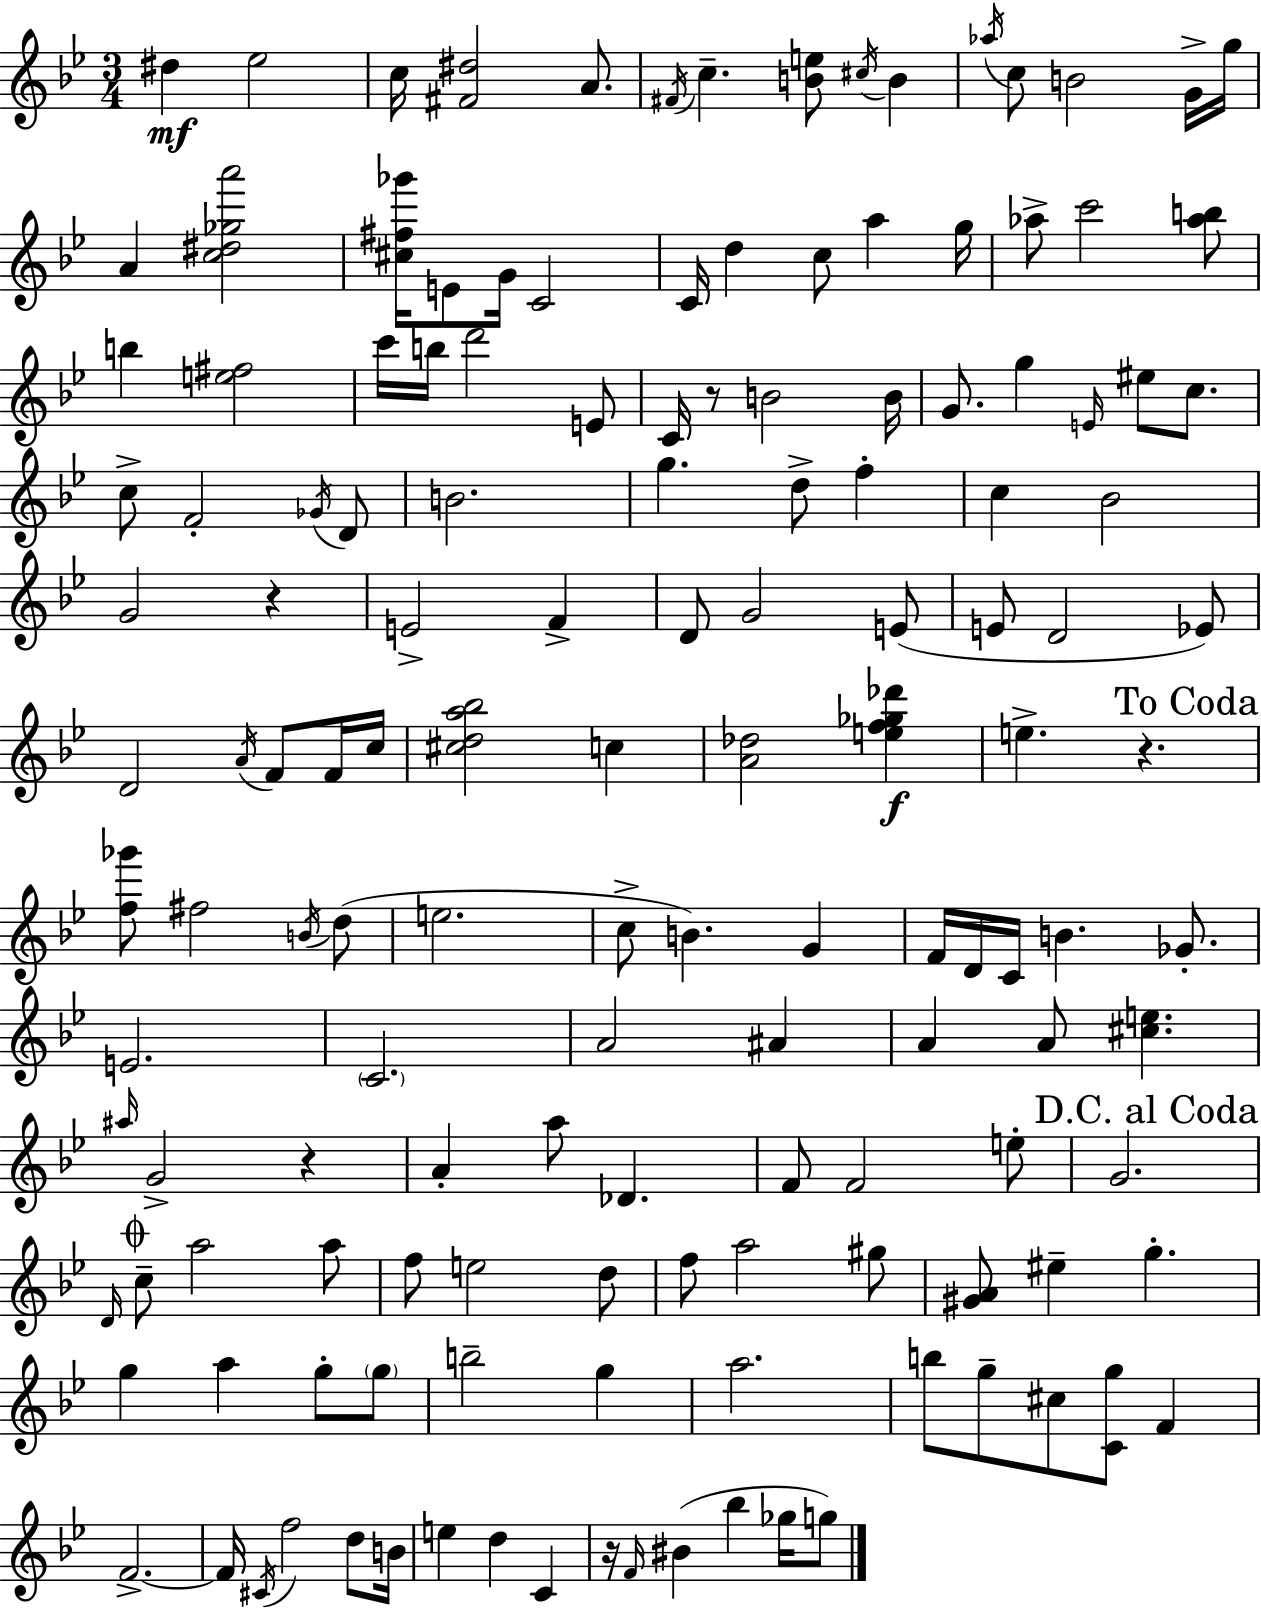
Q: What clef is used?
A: treble